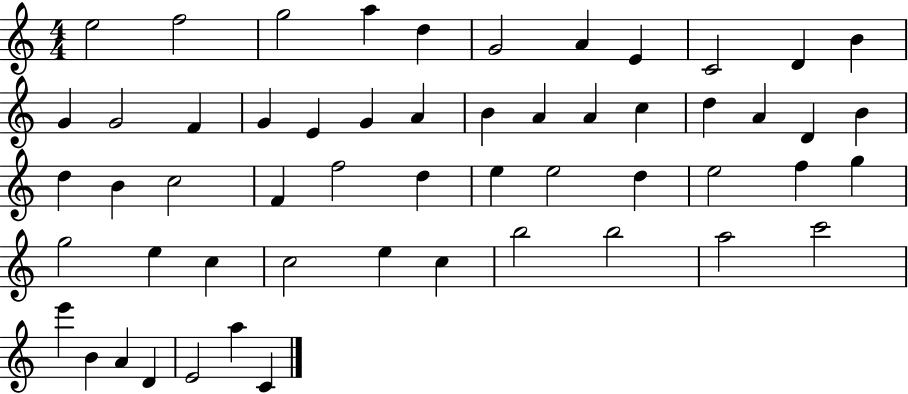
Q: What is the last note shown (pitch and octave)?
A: C4